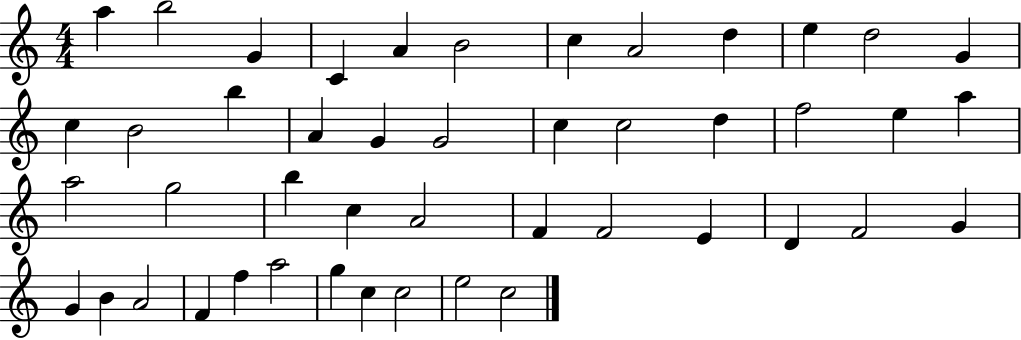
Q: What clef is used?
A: treble